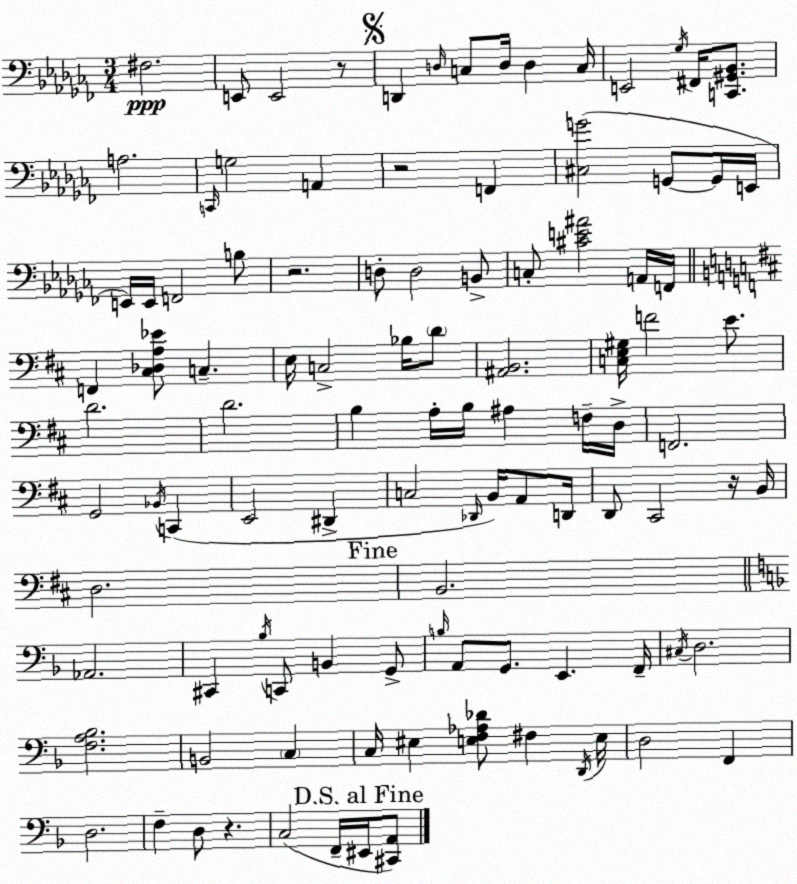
X:1
T:
M:3/4
L:1/8
K:Abm clef=bass
!ppp!^F,6 | =E,, =E,,4 z !segno!| =D,,2 {=D,/2} =C, =D,/2 =D,2 =C,/2 | =E,,4 {/G,/2} ^F,,/2 [=C,,^G,,B,,]3/2 |
=A,6 | {=C,,/2} =G,4 =A,,2 | z4 =F,,2 | ([^C,=G]4 =G,,- =G,,/2 =E,,/2 |
=E,,/2) =E,,/2 =F,,4 =B, | z6 | .=D, =D,4 !accent!=B,, | .=C, [^C=E^A]4 =A,,/2 =F,,/2 ||
K:D clef=bass
=F,,2 [C,_D,A,_E] !tenuto!=C,3 | E,/2 !accent!=C,4 _B,/2 D | [^A,,B,,]6 | [=C,E,^G,]/2 =F4 E3/2 |
D6 | D6 | B,2 .A,/2 B,/2 ^A,2 !tenuto!=F,/2 !accent!D,/2 | =F,,6 |
G,,4 {/_B,,/2} (=C,,2 | E,,4 !accent!^D,,2 | =C,4 {_D,,/2} B,,/2) A,, =D,,/2 | D,, C,,4 z/2 B,,/2 |
D,6 "^Fine"| B,,6 ||
K:F clef=bass
_A,,6 | ^C,,2 {/B,/2} =C,, =B,,2 !accent!G,, | {=B,/2} A,, G,,3/2 E,,3 !tenuto!F,,/2 | {/^C,/2} D,6 |
[F,A,B,]6 | =B,,4 C,2 | C,/2 ^E,2 [=E,F,_A,_D] ^F,2 {/=D,,/2} =E,/2 | D,4 F,,2 |
D,6 | !tenuto!F,2 D, z3 | (C,4 !tenuto!F,,/2 ^E,,/2 [^C,,A,,]) "^D.S. al Fine"|]